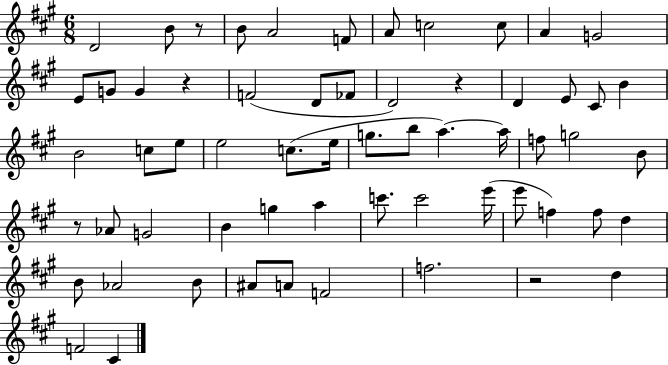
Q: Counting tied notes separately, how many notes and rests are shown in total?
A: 61